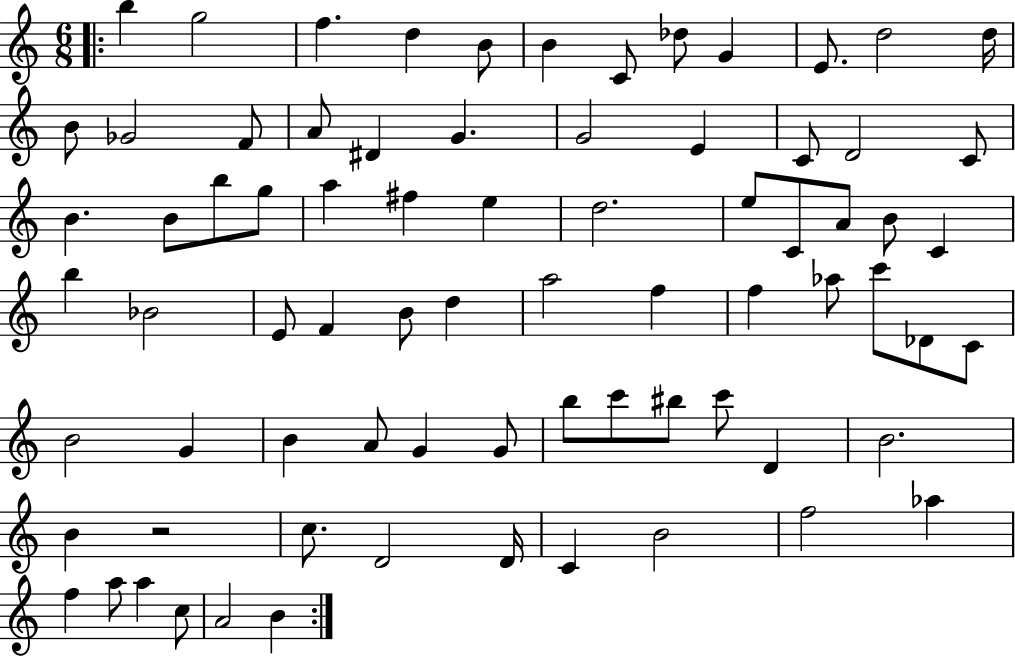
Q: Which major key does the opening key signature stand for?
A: C major